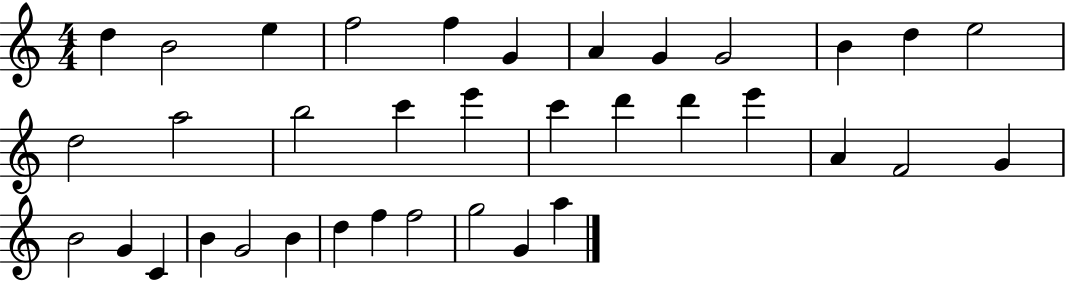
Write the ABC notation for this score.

X:1
T:
M:4/4
L:1/8
K:C
d2 B4 e2 | f4 f2 G2 | A2 G2 G4 | B2 d2 e4 |
d4 a4 | b4 c'2 e'2 | c'2 d'2 d'2 e'2 | A2 F4 G2 |
B4 G2 C2 | B2 G4 B2 | d2 f2 f4 | g4 G2 a2 |]